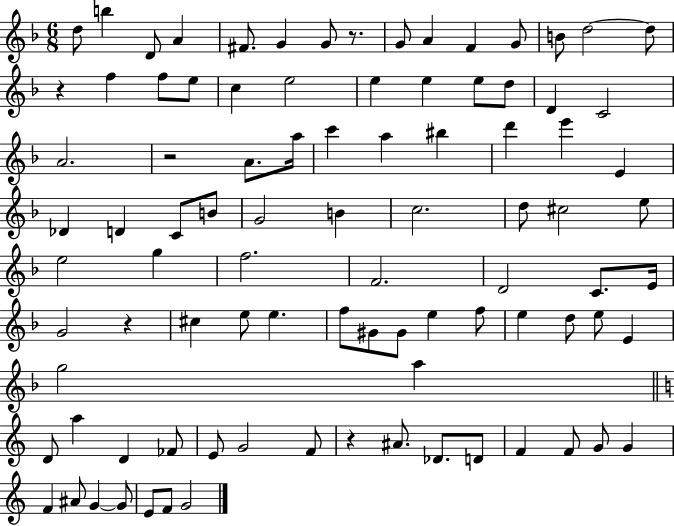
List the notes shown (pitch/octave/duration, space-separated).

D5/e B5/q D4/e A4/q F#4/e. G4/q G4/e R/e. G4/e A4/q F4/q G4/e B4/e D5/h D5/e R/q F5/q F5/e E5/e C5/q E5/h E5/q E5/q E5/e D5/e D4/q C4/h A4/h. R/h A4/e. A5/s C6/q A5/q B#5/q D6/q E6/q E4/q Db4/q D4/q C4/e B4/e G4/h B4/q C5/h. D5/e C#5/h E5/e E5/h G5/q F5/h. F4/h. D4/h C4/e. E4/s G4/h R/q C#5/q E5/e E5/q. F5/e G#4/e G#4/e E5/q F5/e E5/q D5/e E5/e E4/q G5/h A5/q D4/e A5/q D4/q Fb4/e E4/e G4/h F4/e R/q A#4/e. Db4/e. D4/e F4/q F4/e G4/e G4/q F4/q A#4/e G4/q G4/e E4/e F4/e G4/h